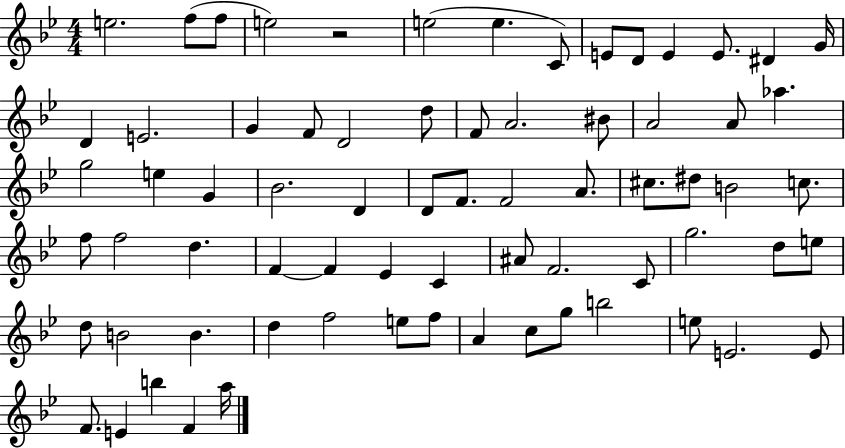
X:1
T:
M:4/4
L:1/8
K:Bb
=e6 (f f | =e4) z4 | (=e4 =e3 C) | =E D =E2 =E3/2 ^D2 G/2 |
D2 =E6 | G2 F D4 d | F A6 ^B | A4 A _a3 |
g4 =e2 G2 | B6 D2 | D F3/2 F4 A3/2 | ^c3/2 ^d =B4 =c3/2 |
f f4 d3 | F2- F2 E2 C2 | ^A F6 C | g6 d =e |
d =B4 =B3 | d2 f4 =e f | A2 c g =b4 | =e =E6 =E |
F3/2 =E2 =b2 F2 a/2 |]